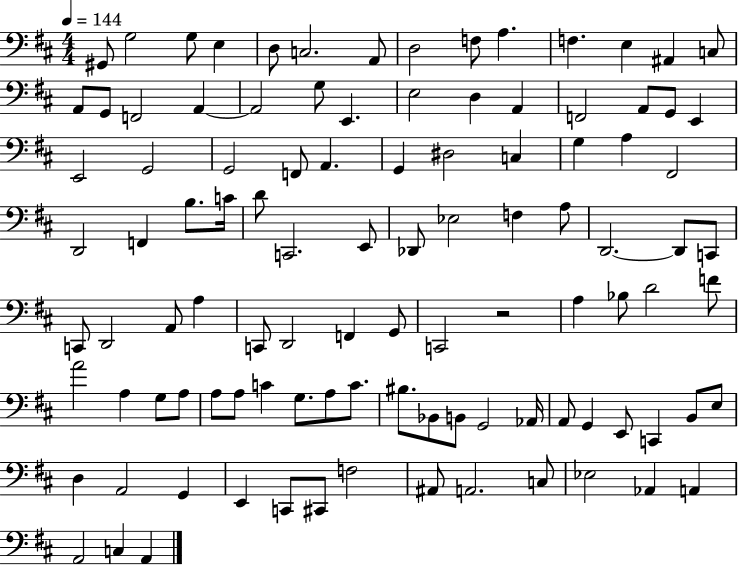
{
  \clef bass
  \numericTimeSignature
  \time 4/4
  \key d \major
  \tempo 4 = 144
  gis,8 g2 g8 e4 | d8 c2. a,8 | d2 f8 a4. | f4. e4 ais,4 c8 | \break a,8 g,8 f,2 a,4~ | a,2 g8 e,4. | e2 d4 a,4 | f,2 a,8 g,8 e,4 | \break e,2 g,2 | g,2 f,8 a,4. | g,4 dis2 c4 | g4 a4 fis,2 | \break d,2 f,4 b8. c'16 | d'8 c,2. e,8 | des,8 ees2 f4 a8 | d,2.~ d,8 c,8 | \break c,8 d,2 a,8 a4 | c,8 d,2 f,4 g,8 | c,2 r2 | a4 bes8 d'2 f'8 | \break a'2 a4 g8 a8 | a8 a8 c'4 g8. a8 c'8. | bis8. bes,8 b,8 g,2 aes,16 | a,8 g,4 e,8 c,4 b,8 e8 | \break d4 a,2 g,4 | e,4 c,8 cis,8 f2 | ais,8 a,2. c8 | ees2 aes,4 a,4 | \break a,2 c4 a,4 | \bar "|."
}